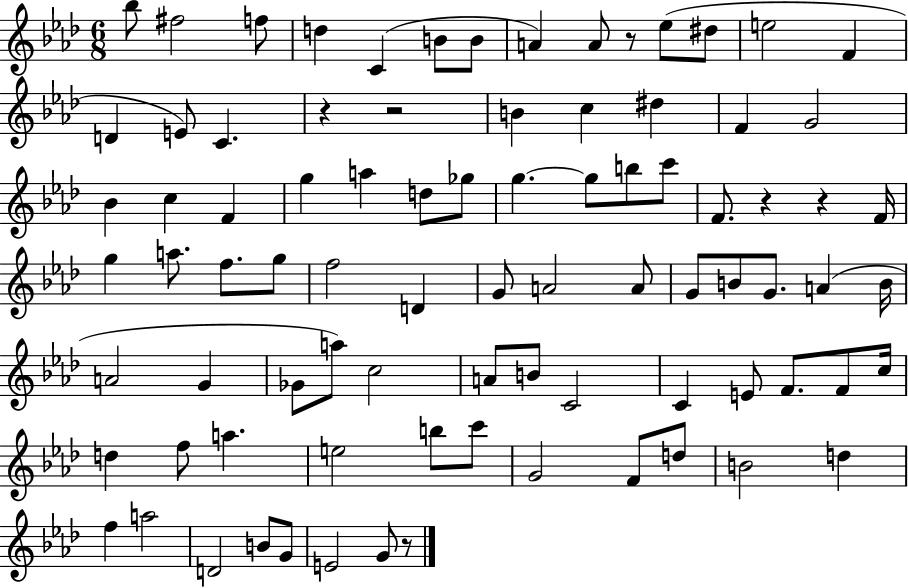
X:1
T:
M:6/8
L:1/8
K:Ab
b ^f4 =f | =d2 (C2 =B =B | =A2) =A z (e ^d | =e4 F2 |
=D2 =E) C3 | z2 z4 | =B2 c2 ^d2 | F2 G4 |
B2 c2 F2 | g2 =a2 =d _g | g3- g =b c' | F3/2 z2 z2 F/2 |
g2 =a3/2 f3/2 g | f4 =D2 | G =A4 =A | G =B G3/2 (=A2 =B/2 |
=A4 G2 | _G =a) c4 | =A =B C4 | C2 =E F3/2 F c/2 |
=d2 f =a3 | =e4 =b c' | G4 F =d | =B4 =d2 |
f2 =a4 | =D4 =B G | =E4 G z |]